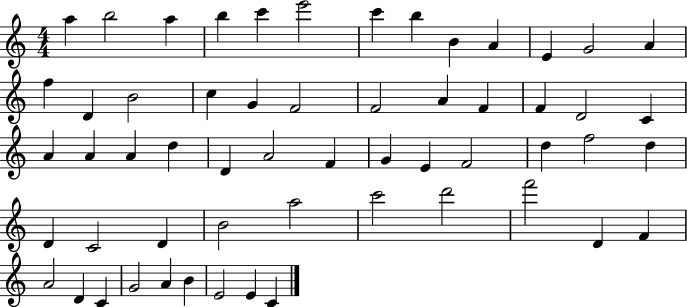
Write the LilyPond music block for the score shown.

{
  \clef treble
  \numericTimeSignature
  \time 4/4
  \key c \major
  a''4 b''2 a''4 | b''4 c'''4 e'''2 | c'''4 b''4 b'4 a'4 | e'4 g'2 a'4 | \break f''4 d'4 b'2 | c''4 g'4 f'2 | f'2 a'4 f'4 | f'4 d'2 c'4 | \break a'4 a'4 a'4 d''4 | d'4 a'2 f'4 | g'4 e'4 f'2 | d''4 f''2 d''4 | \break d'4 c'2 d'4 | b'2 a''2 | c'''2 d'''2 | f'''2 d'4 f'4 | \break a'2 d'4 c'4 | g'2 a'4 b'4 | e'2 e'4 c'4 | \bar "|."
}